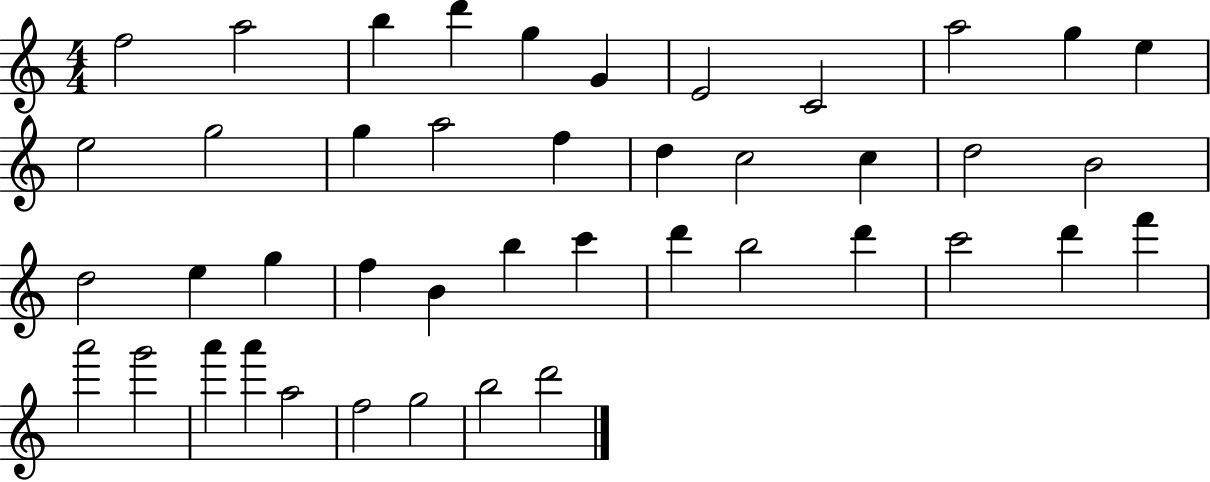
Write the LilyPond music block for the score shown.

{
  \clef treble
  \numericTimeSignature
  \time 4/4
  \key c \major
  f''2 a''2 | b''4 d'''4 g''4 g'4 | e'2 c'2 | a''2 g''4 e''4 | \break e''2 g''2 | g''4 a''2 f''4 | d''4 c''2 c''4 | d''2 b'2 | \break d''2 e''4 g''4 | f''4 b'4 b''4 c'''4 | d'''4 b''2 d'''4 | c'''2 d'''4 f'''4 | \break a'''2 g'''2 | a'''4 a'''4 a''2 | f''2 g''2 | b''2 d'''2 | \break \bar "|."
}